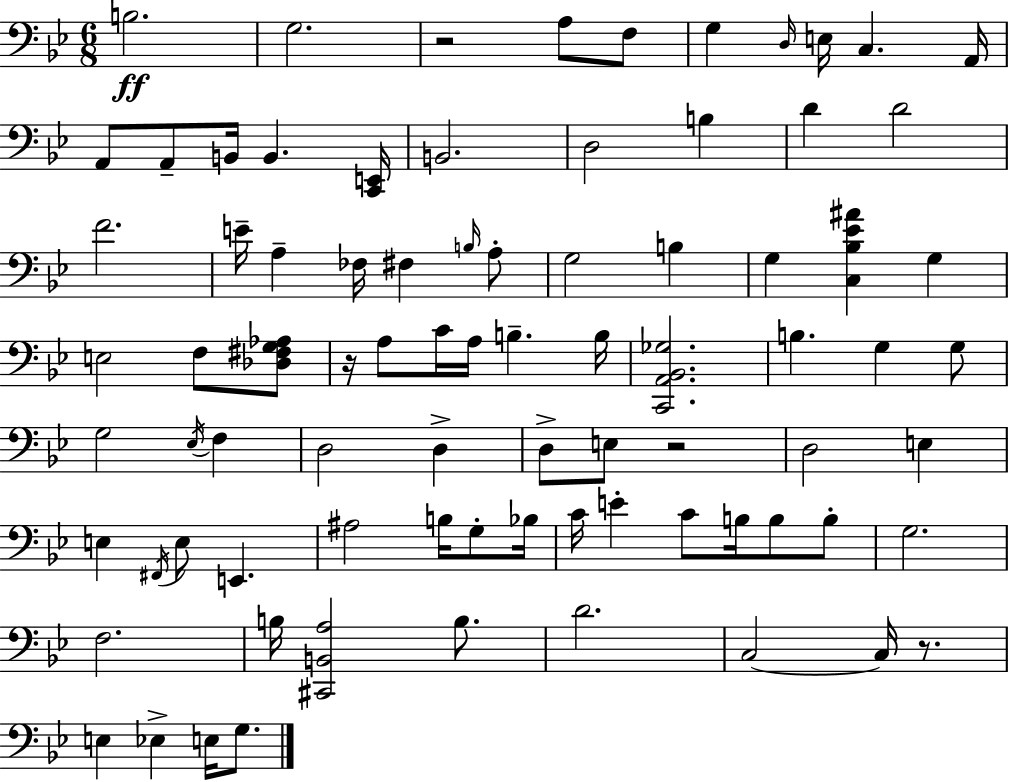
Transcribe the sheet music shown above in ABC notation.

X:1
T:
M:6/8
L:1/8
K:Bb clef=bass
!ff!=B,6 | G,6 | z4 A, F, | G,2 {D,/2} =E,/2 C,3 A,,/2 |
A,, !tenuto!A,, =B,,/2 =B,,3 [C,,=E,,]/2 | =B,,6 | D,4 =B,2 | D2 D4 |
F6 | !tenuto!=E/2 !tenuto!A,2 _F,/2 ^F,2 {=B,/2} .A, | G,4 =B,2 | G,2 [C,B,E^A]2 G,2 |
=E,4 F, [_D,^F,G,_A,] | z/2 A, C/2 A,/2 !tenuto!=B,3 =B,/2 | [C,,A,,B,,_G,]6 | =B,3 G,2 G, |
G,4 {/E,/2} F,2 | D,4 !accent!D,2 | !accent!D, =E, z4 | D,4 =E,2 |
=E,2 {/^F,,/2} =E, =E,,3 | ^A,4 =B,/2 .G, _B,/2 | C/2 .=E2 C =B,/2 =B, .=B, | G,6 |
F,6 | =B,/2 [^C,,=B,,A,]4 =B,3/2 | D6 | C,4- C,/2 z3/2 |
=E,2 !accent!_E,2 =E,/2 G,3/2 |]